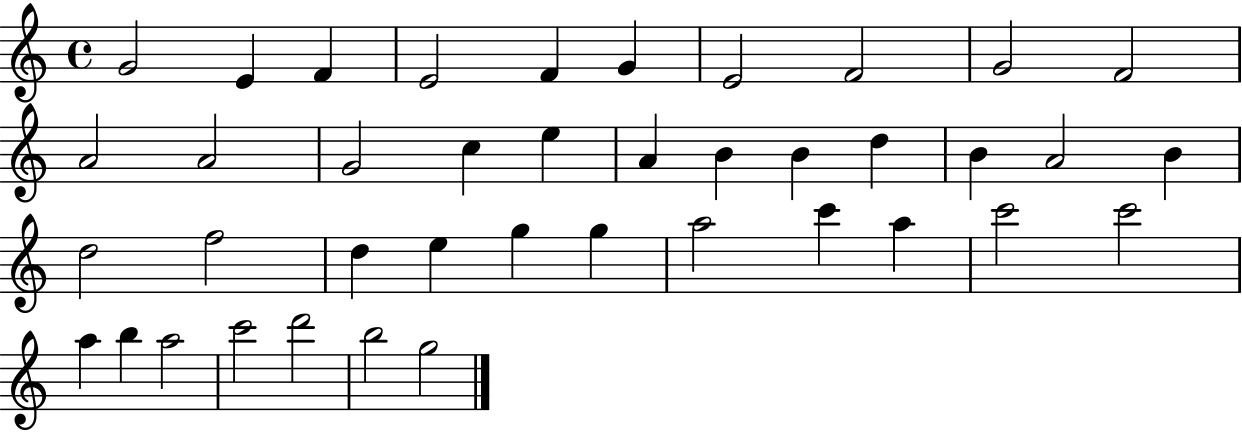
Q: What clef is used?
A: treble